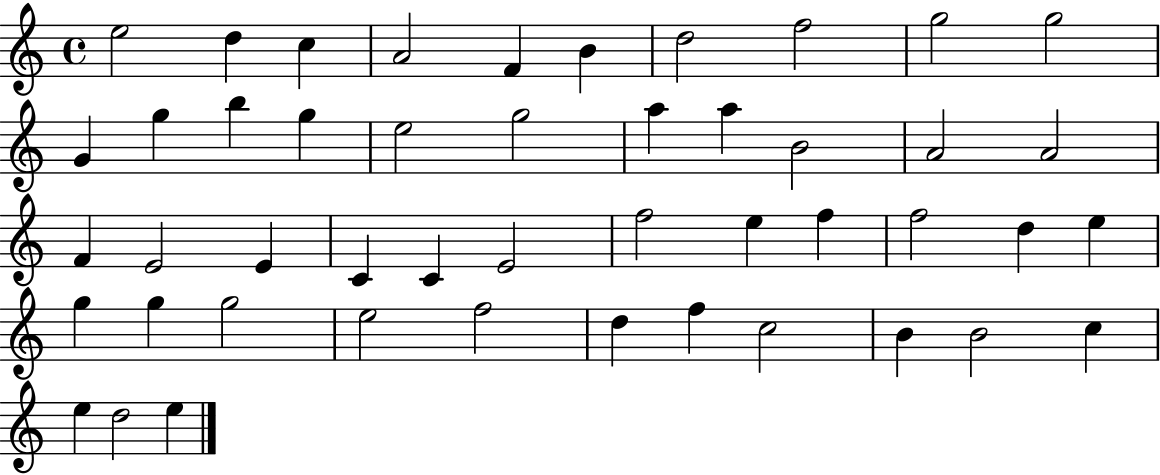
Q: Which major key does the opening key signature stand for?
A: C major